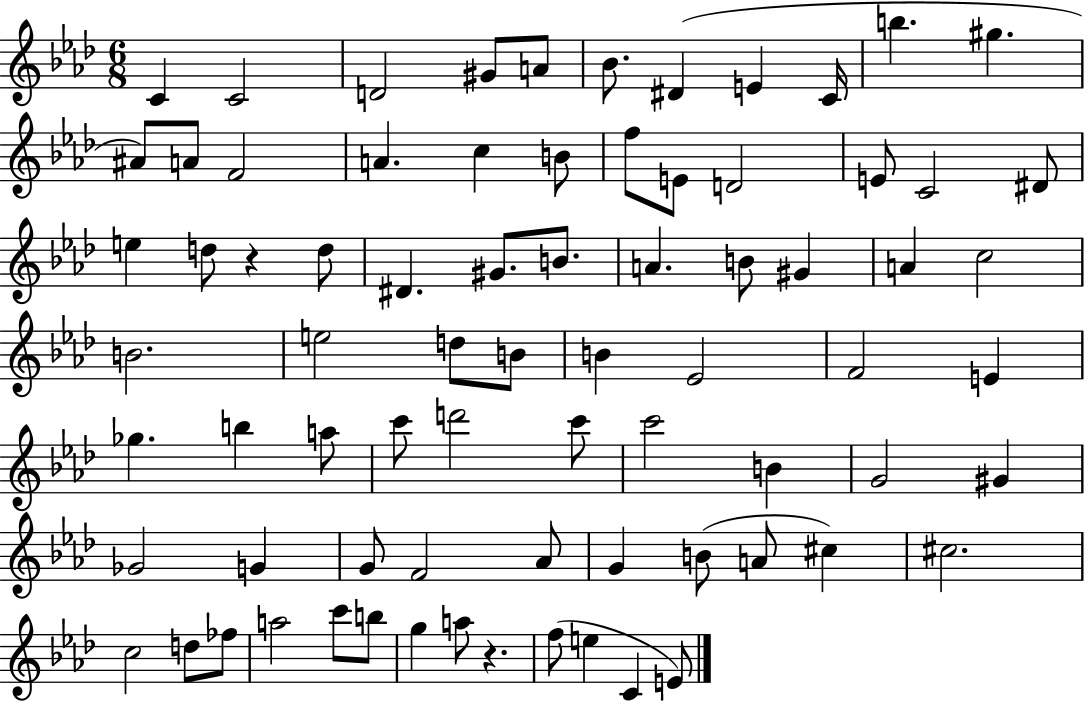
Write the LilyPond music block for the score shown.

{
  \clef treble
  \numericTimeSignature
  \time 6/8
  \key aes \major
  c'4 c'2 | d'2 gis'8 a'8 | bes'8. dis'4( e'4 c'16 | b''4. gis''4. | \break ais'8) a'8 f'2 | a'4. c''4 b'8 | f''8 e'8 d'2 | e'8 c'2 dis'8 | \break e''4 d''8 r4 d''8 | dis'4. gis'8. b'8. | a'4. b'8 gis'4 | a'4 c''2 | \break b'2. | e''2 d''8 b'8 | b'4 ees'2 | f'2 e'4 | \break ges''4. b''4 a''8 | c'''8 d'''2 c'''8 | c'''2 b'4 | g'2 gis'4 | \break ges'2 g'4 | g'8 f'2 aes'8 | g'4 b'8( a'8 cis''4) | cis''2. | \break c''2 d''8 fes''8 | a''2 c'''8 b''8 | g''4 a''8 r4. | f''8( e''4 c'4 e'8) | \break \bar "|."
}